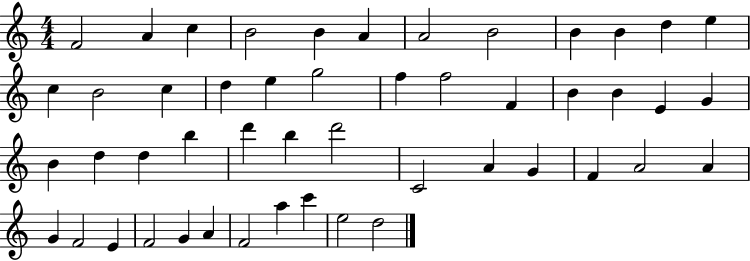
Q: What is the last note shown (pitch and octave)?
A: D5